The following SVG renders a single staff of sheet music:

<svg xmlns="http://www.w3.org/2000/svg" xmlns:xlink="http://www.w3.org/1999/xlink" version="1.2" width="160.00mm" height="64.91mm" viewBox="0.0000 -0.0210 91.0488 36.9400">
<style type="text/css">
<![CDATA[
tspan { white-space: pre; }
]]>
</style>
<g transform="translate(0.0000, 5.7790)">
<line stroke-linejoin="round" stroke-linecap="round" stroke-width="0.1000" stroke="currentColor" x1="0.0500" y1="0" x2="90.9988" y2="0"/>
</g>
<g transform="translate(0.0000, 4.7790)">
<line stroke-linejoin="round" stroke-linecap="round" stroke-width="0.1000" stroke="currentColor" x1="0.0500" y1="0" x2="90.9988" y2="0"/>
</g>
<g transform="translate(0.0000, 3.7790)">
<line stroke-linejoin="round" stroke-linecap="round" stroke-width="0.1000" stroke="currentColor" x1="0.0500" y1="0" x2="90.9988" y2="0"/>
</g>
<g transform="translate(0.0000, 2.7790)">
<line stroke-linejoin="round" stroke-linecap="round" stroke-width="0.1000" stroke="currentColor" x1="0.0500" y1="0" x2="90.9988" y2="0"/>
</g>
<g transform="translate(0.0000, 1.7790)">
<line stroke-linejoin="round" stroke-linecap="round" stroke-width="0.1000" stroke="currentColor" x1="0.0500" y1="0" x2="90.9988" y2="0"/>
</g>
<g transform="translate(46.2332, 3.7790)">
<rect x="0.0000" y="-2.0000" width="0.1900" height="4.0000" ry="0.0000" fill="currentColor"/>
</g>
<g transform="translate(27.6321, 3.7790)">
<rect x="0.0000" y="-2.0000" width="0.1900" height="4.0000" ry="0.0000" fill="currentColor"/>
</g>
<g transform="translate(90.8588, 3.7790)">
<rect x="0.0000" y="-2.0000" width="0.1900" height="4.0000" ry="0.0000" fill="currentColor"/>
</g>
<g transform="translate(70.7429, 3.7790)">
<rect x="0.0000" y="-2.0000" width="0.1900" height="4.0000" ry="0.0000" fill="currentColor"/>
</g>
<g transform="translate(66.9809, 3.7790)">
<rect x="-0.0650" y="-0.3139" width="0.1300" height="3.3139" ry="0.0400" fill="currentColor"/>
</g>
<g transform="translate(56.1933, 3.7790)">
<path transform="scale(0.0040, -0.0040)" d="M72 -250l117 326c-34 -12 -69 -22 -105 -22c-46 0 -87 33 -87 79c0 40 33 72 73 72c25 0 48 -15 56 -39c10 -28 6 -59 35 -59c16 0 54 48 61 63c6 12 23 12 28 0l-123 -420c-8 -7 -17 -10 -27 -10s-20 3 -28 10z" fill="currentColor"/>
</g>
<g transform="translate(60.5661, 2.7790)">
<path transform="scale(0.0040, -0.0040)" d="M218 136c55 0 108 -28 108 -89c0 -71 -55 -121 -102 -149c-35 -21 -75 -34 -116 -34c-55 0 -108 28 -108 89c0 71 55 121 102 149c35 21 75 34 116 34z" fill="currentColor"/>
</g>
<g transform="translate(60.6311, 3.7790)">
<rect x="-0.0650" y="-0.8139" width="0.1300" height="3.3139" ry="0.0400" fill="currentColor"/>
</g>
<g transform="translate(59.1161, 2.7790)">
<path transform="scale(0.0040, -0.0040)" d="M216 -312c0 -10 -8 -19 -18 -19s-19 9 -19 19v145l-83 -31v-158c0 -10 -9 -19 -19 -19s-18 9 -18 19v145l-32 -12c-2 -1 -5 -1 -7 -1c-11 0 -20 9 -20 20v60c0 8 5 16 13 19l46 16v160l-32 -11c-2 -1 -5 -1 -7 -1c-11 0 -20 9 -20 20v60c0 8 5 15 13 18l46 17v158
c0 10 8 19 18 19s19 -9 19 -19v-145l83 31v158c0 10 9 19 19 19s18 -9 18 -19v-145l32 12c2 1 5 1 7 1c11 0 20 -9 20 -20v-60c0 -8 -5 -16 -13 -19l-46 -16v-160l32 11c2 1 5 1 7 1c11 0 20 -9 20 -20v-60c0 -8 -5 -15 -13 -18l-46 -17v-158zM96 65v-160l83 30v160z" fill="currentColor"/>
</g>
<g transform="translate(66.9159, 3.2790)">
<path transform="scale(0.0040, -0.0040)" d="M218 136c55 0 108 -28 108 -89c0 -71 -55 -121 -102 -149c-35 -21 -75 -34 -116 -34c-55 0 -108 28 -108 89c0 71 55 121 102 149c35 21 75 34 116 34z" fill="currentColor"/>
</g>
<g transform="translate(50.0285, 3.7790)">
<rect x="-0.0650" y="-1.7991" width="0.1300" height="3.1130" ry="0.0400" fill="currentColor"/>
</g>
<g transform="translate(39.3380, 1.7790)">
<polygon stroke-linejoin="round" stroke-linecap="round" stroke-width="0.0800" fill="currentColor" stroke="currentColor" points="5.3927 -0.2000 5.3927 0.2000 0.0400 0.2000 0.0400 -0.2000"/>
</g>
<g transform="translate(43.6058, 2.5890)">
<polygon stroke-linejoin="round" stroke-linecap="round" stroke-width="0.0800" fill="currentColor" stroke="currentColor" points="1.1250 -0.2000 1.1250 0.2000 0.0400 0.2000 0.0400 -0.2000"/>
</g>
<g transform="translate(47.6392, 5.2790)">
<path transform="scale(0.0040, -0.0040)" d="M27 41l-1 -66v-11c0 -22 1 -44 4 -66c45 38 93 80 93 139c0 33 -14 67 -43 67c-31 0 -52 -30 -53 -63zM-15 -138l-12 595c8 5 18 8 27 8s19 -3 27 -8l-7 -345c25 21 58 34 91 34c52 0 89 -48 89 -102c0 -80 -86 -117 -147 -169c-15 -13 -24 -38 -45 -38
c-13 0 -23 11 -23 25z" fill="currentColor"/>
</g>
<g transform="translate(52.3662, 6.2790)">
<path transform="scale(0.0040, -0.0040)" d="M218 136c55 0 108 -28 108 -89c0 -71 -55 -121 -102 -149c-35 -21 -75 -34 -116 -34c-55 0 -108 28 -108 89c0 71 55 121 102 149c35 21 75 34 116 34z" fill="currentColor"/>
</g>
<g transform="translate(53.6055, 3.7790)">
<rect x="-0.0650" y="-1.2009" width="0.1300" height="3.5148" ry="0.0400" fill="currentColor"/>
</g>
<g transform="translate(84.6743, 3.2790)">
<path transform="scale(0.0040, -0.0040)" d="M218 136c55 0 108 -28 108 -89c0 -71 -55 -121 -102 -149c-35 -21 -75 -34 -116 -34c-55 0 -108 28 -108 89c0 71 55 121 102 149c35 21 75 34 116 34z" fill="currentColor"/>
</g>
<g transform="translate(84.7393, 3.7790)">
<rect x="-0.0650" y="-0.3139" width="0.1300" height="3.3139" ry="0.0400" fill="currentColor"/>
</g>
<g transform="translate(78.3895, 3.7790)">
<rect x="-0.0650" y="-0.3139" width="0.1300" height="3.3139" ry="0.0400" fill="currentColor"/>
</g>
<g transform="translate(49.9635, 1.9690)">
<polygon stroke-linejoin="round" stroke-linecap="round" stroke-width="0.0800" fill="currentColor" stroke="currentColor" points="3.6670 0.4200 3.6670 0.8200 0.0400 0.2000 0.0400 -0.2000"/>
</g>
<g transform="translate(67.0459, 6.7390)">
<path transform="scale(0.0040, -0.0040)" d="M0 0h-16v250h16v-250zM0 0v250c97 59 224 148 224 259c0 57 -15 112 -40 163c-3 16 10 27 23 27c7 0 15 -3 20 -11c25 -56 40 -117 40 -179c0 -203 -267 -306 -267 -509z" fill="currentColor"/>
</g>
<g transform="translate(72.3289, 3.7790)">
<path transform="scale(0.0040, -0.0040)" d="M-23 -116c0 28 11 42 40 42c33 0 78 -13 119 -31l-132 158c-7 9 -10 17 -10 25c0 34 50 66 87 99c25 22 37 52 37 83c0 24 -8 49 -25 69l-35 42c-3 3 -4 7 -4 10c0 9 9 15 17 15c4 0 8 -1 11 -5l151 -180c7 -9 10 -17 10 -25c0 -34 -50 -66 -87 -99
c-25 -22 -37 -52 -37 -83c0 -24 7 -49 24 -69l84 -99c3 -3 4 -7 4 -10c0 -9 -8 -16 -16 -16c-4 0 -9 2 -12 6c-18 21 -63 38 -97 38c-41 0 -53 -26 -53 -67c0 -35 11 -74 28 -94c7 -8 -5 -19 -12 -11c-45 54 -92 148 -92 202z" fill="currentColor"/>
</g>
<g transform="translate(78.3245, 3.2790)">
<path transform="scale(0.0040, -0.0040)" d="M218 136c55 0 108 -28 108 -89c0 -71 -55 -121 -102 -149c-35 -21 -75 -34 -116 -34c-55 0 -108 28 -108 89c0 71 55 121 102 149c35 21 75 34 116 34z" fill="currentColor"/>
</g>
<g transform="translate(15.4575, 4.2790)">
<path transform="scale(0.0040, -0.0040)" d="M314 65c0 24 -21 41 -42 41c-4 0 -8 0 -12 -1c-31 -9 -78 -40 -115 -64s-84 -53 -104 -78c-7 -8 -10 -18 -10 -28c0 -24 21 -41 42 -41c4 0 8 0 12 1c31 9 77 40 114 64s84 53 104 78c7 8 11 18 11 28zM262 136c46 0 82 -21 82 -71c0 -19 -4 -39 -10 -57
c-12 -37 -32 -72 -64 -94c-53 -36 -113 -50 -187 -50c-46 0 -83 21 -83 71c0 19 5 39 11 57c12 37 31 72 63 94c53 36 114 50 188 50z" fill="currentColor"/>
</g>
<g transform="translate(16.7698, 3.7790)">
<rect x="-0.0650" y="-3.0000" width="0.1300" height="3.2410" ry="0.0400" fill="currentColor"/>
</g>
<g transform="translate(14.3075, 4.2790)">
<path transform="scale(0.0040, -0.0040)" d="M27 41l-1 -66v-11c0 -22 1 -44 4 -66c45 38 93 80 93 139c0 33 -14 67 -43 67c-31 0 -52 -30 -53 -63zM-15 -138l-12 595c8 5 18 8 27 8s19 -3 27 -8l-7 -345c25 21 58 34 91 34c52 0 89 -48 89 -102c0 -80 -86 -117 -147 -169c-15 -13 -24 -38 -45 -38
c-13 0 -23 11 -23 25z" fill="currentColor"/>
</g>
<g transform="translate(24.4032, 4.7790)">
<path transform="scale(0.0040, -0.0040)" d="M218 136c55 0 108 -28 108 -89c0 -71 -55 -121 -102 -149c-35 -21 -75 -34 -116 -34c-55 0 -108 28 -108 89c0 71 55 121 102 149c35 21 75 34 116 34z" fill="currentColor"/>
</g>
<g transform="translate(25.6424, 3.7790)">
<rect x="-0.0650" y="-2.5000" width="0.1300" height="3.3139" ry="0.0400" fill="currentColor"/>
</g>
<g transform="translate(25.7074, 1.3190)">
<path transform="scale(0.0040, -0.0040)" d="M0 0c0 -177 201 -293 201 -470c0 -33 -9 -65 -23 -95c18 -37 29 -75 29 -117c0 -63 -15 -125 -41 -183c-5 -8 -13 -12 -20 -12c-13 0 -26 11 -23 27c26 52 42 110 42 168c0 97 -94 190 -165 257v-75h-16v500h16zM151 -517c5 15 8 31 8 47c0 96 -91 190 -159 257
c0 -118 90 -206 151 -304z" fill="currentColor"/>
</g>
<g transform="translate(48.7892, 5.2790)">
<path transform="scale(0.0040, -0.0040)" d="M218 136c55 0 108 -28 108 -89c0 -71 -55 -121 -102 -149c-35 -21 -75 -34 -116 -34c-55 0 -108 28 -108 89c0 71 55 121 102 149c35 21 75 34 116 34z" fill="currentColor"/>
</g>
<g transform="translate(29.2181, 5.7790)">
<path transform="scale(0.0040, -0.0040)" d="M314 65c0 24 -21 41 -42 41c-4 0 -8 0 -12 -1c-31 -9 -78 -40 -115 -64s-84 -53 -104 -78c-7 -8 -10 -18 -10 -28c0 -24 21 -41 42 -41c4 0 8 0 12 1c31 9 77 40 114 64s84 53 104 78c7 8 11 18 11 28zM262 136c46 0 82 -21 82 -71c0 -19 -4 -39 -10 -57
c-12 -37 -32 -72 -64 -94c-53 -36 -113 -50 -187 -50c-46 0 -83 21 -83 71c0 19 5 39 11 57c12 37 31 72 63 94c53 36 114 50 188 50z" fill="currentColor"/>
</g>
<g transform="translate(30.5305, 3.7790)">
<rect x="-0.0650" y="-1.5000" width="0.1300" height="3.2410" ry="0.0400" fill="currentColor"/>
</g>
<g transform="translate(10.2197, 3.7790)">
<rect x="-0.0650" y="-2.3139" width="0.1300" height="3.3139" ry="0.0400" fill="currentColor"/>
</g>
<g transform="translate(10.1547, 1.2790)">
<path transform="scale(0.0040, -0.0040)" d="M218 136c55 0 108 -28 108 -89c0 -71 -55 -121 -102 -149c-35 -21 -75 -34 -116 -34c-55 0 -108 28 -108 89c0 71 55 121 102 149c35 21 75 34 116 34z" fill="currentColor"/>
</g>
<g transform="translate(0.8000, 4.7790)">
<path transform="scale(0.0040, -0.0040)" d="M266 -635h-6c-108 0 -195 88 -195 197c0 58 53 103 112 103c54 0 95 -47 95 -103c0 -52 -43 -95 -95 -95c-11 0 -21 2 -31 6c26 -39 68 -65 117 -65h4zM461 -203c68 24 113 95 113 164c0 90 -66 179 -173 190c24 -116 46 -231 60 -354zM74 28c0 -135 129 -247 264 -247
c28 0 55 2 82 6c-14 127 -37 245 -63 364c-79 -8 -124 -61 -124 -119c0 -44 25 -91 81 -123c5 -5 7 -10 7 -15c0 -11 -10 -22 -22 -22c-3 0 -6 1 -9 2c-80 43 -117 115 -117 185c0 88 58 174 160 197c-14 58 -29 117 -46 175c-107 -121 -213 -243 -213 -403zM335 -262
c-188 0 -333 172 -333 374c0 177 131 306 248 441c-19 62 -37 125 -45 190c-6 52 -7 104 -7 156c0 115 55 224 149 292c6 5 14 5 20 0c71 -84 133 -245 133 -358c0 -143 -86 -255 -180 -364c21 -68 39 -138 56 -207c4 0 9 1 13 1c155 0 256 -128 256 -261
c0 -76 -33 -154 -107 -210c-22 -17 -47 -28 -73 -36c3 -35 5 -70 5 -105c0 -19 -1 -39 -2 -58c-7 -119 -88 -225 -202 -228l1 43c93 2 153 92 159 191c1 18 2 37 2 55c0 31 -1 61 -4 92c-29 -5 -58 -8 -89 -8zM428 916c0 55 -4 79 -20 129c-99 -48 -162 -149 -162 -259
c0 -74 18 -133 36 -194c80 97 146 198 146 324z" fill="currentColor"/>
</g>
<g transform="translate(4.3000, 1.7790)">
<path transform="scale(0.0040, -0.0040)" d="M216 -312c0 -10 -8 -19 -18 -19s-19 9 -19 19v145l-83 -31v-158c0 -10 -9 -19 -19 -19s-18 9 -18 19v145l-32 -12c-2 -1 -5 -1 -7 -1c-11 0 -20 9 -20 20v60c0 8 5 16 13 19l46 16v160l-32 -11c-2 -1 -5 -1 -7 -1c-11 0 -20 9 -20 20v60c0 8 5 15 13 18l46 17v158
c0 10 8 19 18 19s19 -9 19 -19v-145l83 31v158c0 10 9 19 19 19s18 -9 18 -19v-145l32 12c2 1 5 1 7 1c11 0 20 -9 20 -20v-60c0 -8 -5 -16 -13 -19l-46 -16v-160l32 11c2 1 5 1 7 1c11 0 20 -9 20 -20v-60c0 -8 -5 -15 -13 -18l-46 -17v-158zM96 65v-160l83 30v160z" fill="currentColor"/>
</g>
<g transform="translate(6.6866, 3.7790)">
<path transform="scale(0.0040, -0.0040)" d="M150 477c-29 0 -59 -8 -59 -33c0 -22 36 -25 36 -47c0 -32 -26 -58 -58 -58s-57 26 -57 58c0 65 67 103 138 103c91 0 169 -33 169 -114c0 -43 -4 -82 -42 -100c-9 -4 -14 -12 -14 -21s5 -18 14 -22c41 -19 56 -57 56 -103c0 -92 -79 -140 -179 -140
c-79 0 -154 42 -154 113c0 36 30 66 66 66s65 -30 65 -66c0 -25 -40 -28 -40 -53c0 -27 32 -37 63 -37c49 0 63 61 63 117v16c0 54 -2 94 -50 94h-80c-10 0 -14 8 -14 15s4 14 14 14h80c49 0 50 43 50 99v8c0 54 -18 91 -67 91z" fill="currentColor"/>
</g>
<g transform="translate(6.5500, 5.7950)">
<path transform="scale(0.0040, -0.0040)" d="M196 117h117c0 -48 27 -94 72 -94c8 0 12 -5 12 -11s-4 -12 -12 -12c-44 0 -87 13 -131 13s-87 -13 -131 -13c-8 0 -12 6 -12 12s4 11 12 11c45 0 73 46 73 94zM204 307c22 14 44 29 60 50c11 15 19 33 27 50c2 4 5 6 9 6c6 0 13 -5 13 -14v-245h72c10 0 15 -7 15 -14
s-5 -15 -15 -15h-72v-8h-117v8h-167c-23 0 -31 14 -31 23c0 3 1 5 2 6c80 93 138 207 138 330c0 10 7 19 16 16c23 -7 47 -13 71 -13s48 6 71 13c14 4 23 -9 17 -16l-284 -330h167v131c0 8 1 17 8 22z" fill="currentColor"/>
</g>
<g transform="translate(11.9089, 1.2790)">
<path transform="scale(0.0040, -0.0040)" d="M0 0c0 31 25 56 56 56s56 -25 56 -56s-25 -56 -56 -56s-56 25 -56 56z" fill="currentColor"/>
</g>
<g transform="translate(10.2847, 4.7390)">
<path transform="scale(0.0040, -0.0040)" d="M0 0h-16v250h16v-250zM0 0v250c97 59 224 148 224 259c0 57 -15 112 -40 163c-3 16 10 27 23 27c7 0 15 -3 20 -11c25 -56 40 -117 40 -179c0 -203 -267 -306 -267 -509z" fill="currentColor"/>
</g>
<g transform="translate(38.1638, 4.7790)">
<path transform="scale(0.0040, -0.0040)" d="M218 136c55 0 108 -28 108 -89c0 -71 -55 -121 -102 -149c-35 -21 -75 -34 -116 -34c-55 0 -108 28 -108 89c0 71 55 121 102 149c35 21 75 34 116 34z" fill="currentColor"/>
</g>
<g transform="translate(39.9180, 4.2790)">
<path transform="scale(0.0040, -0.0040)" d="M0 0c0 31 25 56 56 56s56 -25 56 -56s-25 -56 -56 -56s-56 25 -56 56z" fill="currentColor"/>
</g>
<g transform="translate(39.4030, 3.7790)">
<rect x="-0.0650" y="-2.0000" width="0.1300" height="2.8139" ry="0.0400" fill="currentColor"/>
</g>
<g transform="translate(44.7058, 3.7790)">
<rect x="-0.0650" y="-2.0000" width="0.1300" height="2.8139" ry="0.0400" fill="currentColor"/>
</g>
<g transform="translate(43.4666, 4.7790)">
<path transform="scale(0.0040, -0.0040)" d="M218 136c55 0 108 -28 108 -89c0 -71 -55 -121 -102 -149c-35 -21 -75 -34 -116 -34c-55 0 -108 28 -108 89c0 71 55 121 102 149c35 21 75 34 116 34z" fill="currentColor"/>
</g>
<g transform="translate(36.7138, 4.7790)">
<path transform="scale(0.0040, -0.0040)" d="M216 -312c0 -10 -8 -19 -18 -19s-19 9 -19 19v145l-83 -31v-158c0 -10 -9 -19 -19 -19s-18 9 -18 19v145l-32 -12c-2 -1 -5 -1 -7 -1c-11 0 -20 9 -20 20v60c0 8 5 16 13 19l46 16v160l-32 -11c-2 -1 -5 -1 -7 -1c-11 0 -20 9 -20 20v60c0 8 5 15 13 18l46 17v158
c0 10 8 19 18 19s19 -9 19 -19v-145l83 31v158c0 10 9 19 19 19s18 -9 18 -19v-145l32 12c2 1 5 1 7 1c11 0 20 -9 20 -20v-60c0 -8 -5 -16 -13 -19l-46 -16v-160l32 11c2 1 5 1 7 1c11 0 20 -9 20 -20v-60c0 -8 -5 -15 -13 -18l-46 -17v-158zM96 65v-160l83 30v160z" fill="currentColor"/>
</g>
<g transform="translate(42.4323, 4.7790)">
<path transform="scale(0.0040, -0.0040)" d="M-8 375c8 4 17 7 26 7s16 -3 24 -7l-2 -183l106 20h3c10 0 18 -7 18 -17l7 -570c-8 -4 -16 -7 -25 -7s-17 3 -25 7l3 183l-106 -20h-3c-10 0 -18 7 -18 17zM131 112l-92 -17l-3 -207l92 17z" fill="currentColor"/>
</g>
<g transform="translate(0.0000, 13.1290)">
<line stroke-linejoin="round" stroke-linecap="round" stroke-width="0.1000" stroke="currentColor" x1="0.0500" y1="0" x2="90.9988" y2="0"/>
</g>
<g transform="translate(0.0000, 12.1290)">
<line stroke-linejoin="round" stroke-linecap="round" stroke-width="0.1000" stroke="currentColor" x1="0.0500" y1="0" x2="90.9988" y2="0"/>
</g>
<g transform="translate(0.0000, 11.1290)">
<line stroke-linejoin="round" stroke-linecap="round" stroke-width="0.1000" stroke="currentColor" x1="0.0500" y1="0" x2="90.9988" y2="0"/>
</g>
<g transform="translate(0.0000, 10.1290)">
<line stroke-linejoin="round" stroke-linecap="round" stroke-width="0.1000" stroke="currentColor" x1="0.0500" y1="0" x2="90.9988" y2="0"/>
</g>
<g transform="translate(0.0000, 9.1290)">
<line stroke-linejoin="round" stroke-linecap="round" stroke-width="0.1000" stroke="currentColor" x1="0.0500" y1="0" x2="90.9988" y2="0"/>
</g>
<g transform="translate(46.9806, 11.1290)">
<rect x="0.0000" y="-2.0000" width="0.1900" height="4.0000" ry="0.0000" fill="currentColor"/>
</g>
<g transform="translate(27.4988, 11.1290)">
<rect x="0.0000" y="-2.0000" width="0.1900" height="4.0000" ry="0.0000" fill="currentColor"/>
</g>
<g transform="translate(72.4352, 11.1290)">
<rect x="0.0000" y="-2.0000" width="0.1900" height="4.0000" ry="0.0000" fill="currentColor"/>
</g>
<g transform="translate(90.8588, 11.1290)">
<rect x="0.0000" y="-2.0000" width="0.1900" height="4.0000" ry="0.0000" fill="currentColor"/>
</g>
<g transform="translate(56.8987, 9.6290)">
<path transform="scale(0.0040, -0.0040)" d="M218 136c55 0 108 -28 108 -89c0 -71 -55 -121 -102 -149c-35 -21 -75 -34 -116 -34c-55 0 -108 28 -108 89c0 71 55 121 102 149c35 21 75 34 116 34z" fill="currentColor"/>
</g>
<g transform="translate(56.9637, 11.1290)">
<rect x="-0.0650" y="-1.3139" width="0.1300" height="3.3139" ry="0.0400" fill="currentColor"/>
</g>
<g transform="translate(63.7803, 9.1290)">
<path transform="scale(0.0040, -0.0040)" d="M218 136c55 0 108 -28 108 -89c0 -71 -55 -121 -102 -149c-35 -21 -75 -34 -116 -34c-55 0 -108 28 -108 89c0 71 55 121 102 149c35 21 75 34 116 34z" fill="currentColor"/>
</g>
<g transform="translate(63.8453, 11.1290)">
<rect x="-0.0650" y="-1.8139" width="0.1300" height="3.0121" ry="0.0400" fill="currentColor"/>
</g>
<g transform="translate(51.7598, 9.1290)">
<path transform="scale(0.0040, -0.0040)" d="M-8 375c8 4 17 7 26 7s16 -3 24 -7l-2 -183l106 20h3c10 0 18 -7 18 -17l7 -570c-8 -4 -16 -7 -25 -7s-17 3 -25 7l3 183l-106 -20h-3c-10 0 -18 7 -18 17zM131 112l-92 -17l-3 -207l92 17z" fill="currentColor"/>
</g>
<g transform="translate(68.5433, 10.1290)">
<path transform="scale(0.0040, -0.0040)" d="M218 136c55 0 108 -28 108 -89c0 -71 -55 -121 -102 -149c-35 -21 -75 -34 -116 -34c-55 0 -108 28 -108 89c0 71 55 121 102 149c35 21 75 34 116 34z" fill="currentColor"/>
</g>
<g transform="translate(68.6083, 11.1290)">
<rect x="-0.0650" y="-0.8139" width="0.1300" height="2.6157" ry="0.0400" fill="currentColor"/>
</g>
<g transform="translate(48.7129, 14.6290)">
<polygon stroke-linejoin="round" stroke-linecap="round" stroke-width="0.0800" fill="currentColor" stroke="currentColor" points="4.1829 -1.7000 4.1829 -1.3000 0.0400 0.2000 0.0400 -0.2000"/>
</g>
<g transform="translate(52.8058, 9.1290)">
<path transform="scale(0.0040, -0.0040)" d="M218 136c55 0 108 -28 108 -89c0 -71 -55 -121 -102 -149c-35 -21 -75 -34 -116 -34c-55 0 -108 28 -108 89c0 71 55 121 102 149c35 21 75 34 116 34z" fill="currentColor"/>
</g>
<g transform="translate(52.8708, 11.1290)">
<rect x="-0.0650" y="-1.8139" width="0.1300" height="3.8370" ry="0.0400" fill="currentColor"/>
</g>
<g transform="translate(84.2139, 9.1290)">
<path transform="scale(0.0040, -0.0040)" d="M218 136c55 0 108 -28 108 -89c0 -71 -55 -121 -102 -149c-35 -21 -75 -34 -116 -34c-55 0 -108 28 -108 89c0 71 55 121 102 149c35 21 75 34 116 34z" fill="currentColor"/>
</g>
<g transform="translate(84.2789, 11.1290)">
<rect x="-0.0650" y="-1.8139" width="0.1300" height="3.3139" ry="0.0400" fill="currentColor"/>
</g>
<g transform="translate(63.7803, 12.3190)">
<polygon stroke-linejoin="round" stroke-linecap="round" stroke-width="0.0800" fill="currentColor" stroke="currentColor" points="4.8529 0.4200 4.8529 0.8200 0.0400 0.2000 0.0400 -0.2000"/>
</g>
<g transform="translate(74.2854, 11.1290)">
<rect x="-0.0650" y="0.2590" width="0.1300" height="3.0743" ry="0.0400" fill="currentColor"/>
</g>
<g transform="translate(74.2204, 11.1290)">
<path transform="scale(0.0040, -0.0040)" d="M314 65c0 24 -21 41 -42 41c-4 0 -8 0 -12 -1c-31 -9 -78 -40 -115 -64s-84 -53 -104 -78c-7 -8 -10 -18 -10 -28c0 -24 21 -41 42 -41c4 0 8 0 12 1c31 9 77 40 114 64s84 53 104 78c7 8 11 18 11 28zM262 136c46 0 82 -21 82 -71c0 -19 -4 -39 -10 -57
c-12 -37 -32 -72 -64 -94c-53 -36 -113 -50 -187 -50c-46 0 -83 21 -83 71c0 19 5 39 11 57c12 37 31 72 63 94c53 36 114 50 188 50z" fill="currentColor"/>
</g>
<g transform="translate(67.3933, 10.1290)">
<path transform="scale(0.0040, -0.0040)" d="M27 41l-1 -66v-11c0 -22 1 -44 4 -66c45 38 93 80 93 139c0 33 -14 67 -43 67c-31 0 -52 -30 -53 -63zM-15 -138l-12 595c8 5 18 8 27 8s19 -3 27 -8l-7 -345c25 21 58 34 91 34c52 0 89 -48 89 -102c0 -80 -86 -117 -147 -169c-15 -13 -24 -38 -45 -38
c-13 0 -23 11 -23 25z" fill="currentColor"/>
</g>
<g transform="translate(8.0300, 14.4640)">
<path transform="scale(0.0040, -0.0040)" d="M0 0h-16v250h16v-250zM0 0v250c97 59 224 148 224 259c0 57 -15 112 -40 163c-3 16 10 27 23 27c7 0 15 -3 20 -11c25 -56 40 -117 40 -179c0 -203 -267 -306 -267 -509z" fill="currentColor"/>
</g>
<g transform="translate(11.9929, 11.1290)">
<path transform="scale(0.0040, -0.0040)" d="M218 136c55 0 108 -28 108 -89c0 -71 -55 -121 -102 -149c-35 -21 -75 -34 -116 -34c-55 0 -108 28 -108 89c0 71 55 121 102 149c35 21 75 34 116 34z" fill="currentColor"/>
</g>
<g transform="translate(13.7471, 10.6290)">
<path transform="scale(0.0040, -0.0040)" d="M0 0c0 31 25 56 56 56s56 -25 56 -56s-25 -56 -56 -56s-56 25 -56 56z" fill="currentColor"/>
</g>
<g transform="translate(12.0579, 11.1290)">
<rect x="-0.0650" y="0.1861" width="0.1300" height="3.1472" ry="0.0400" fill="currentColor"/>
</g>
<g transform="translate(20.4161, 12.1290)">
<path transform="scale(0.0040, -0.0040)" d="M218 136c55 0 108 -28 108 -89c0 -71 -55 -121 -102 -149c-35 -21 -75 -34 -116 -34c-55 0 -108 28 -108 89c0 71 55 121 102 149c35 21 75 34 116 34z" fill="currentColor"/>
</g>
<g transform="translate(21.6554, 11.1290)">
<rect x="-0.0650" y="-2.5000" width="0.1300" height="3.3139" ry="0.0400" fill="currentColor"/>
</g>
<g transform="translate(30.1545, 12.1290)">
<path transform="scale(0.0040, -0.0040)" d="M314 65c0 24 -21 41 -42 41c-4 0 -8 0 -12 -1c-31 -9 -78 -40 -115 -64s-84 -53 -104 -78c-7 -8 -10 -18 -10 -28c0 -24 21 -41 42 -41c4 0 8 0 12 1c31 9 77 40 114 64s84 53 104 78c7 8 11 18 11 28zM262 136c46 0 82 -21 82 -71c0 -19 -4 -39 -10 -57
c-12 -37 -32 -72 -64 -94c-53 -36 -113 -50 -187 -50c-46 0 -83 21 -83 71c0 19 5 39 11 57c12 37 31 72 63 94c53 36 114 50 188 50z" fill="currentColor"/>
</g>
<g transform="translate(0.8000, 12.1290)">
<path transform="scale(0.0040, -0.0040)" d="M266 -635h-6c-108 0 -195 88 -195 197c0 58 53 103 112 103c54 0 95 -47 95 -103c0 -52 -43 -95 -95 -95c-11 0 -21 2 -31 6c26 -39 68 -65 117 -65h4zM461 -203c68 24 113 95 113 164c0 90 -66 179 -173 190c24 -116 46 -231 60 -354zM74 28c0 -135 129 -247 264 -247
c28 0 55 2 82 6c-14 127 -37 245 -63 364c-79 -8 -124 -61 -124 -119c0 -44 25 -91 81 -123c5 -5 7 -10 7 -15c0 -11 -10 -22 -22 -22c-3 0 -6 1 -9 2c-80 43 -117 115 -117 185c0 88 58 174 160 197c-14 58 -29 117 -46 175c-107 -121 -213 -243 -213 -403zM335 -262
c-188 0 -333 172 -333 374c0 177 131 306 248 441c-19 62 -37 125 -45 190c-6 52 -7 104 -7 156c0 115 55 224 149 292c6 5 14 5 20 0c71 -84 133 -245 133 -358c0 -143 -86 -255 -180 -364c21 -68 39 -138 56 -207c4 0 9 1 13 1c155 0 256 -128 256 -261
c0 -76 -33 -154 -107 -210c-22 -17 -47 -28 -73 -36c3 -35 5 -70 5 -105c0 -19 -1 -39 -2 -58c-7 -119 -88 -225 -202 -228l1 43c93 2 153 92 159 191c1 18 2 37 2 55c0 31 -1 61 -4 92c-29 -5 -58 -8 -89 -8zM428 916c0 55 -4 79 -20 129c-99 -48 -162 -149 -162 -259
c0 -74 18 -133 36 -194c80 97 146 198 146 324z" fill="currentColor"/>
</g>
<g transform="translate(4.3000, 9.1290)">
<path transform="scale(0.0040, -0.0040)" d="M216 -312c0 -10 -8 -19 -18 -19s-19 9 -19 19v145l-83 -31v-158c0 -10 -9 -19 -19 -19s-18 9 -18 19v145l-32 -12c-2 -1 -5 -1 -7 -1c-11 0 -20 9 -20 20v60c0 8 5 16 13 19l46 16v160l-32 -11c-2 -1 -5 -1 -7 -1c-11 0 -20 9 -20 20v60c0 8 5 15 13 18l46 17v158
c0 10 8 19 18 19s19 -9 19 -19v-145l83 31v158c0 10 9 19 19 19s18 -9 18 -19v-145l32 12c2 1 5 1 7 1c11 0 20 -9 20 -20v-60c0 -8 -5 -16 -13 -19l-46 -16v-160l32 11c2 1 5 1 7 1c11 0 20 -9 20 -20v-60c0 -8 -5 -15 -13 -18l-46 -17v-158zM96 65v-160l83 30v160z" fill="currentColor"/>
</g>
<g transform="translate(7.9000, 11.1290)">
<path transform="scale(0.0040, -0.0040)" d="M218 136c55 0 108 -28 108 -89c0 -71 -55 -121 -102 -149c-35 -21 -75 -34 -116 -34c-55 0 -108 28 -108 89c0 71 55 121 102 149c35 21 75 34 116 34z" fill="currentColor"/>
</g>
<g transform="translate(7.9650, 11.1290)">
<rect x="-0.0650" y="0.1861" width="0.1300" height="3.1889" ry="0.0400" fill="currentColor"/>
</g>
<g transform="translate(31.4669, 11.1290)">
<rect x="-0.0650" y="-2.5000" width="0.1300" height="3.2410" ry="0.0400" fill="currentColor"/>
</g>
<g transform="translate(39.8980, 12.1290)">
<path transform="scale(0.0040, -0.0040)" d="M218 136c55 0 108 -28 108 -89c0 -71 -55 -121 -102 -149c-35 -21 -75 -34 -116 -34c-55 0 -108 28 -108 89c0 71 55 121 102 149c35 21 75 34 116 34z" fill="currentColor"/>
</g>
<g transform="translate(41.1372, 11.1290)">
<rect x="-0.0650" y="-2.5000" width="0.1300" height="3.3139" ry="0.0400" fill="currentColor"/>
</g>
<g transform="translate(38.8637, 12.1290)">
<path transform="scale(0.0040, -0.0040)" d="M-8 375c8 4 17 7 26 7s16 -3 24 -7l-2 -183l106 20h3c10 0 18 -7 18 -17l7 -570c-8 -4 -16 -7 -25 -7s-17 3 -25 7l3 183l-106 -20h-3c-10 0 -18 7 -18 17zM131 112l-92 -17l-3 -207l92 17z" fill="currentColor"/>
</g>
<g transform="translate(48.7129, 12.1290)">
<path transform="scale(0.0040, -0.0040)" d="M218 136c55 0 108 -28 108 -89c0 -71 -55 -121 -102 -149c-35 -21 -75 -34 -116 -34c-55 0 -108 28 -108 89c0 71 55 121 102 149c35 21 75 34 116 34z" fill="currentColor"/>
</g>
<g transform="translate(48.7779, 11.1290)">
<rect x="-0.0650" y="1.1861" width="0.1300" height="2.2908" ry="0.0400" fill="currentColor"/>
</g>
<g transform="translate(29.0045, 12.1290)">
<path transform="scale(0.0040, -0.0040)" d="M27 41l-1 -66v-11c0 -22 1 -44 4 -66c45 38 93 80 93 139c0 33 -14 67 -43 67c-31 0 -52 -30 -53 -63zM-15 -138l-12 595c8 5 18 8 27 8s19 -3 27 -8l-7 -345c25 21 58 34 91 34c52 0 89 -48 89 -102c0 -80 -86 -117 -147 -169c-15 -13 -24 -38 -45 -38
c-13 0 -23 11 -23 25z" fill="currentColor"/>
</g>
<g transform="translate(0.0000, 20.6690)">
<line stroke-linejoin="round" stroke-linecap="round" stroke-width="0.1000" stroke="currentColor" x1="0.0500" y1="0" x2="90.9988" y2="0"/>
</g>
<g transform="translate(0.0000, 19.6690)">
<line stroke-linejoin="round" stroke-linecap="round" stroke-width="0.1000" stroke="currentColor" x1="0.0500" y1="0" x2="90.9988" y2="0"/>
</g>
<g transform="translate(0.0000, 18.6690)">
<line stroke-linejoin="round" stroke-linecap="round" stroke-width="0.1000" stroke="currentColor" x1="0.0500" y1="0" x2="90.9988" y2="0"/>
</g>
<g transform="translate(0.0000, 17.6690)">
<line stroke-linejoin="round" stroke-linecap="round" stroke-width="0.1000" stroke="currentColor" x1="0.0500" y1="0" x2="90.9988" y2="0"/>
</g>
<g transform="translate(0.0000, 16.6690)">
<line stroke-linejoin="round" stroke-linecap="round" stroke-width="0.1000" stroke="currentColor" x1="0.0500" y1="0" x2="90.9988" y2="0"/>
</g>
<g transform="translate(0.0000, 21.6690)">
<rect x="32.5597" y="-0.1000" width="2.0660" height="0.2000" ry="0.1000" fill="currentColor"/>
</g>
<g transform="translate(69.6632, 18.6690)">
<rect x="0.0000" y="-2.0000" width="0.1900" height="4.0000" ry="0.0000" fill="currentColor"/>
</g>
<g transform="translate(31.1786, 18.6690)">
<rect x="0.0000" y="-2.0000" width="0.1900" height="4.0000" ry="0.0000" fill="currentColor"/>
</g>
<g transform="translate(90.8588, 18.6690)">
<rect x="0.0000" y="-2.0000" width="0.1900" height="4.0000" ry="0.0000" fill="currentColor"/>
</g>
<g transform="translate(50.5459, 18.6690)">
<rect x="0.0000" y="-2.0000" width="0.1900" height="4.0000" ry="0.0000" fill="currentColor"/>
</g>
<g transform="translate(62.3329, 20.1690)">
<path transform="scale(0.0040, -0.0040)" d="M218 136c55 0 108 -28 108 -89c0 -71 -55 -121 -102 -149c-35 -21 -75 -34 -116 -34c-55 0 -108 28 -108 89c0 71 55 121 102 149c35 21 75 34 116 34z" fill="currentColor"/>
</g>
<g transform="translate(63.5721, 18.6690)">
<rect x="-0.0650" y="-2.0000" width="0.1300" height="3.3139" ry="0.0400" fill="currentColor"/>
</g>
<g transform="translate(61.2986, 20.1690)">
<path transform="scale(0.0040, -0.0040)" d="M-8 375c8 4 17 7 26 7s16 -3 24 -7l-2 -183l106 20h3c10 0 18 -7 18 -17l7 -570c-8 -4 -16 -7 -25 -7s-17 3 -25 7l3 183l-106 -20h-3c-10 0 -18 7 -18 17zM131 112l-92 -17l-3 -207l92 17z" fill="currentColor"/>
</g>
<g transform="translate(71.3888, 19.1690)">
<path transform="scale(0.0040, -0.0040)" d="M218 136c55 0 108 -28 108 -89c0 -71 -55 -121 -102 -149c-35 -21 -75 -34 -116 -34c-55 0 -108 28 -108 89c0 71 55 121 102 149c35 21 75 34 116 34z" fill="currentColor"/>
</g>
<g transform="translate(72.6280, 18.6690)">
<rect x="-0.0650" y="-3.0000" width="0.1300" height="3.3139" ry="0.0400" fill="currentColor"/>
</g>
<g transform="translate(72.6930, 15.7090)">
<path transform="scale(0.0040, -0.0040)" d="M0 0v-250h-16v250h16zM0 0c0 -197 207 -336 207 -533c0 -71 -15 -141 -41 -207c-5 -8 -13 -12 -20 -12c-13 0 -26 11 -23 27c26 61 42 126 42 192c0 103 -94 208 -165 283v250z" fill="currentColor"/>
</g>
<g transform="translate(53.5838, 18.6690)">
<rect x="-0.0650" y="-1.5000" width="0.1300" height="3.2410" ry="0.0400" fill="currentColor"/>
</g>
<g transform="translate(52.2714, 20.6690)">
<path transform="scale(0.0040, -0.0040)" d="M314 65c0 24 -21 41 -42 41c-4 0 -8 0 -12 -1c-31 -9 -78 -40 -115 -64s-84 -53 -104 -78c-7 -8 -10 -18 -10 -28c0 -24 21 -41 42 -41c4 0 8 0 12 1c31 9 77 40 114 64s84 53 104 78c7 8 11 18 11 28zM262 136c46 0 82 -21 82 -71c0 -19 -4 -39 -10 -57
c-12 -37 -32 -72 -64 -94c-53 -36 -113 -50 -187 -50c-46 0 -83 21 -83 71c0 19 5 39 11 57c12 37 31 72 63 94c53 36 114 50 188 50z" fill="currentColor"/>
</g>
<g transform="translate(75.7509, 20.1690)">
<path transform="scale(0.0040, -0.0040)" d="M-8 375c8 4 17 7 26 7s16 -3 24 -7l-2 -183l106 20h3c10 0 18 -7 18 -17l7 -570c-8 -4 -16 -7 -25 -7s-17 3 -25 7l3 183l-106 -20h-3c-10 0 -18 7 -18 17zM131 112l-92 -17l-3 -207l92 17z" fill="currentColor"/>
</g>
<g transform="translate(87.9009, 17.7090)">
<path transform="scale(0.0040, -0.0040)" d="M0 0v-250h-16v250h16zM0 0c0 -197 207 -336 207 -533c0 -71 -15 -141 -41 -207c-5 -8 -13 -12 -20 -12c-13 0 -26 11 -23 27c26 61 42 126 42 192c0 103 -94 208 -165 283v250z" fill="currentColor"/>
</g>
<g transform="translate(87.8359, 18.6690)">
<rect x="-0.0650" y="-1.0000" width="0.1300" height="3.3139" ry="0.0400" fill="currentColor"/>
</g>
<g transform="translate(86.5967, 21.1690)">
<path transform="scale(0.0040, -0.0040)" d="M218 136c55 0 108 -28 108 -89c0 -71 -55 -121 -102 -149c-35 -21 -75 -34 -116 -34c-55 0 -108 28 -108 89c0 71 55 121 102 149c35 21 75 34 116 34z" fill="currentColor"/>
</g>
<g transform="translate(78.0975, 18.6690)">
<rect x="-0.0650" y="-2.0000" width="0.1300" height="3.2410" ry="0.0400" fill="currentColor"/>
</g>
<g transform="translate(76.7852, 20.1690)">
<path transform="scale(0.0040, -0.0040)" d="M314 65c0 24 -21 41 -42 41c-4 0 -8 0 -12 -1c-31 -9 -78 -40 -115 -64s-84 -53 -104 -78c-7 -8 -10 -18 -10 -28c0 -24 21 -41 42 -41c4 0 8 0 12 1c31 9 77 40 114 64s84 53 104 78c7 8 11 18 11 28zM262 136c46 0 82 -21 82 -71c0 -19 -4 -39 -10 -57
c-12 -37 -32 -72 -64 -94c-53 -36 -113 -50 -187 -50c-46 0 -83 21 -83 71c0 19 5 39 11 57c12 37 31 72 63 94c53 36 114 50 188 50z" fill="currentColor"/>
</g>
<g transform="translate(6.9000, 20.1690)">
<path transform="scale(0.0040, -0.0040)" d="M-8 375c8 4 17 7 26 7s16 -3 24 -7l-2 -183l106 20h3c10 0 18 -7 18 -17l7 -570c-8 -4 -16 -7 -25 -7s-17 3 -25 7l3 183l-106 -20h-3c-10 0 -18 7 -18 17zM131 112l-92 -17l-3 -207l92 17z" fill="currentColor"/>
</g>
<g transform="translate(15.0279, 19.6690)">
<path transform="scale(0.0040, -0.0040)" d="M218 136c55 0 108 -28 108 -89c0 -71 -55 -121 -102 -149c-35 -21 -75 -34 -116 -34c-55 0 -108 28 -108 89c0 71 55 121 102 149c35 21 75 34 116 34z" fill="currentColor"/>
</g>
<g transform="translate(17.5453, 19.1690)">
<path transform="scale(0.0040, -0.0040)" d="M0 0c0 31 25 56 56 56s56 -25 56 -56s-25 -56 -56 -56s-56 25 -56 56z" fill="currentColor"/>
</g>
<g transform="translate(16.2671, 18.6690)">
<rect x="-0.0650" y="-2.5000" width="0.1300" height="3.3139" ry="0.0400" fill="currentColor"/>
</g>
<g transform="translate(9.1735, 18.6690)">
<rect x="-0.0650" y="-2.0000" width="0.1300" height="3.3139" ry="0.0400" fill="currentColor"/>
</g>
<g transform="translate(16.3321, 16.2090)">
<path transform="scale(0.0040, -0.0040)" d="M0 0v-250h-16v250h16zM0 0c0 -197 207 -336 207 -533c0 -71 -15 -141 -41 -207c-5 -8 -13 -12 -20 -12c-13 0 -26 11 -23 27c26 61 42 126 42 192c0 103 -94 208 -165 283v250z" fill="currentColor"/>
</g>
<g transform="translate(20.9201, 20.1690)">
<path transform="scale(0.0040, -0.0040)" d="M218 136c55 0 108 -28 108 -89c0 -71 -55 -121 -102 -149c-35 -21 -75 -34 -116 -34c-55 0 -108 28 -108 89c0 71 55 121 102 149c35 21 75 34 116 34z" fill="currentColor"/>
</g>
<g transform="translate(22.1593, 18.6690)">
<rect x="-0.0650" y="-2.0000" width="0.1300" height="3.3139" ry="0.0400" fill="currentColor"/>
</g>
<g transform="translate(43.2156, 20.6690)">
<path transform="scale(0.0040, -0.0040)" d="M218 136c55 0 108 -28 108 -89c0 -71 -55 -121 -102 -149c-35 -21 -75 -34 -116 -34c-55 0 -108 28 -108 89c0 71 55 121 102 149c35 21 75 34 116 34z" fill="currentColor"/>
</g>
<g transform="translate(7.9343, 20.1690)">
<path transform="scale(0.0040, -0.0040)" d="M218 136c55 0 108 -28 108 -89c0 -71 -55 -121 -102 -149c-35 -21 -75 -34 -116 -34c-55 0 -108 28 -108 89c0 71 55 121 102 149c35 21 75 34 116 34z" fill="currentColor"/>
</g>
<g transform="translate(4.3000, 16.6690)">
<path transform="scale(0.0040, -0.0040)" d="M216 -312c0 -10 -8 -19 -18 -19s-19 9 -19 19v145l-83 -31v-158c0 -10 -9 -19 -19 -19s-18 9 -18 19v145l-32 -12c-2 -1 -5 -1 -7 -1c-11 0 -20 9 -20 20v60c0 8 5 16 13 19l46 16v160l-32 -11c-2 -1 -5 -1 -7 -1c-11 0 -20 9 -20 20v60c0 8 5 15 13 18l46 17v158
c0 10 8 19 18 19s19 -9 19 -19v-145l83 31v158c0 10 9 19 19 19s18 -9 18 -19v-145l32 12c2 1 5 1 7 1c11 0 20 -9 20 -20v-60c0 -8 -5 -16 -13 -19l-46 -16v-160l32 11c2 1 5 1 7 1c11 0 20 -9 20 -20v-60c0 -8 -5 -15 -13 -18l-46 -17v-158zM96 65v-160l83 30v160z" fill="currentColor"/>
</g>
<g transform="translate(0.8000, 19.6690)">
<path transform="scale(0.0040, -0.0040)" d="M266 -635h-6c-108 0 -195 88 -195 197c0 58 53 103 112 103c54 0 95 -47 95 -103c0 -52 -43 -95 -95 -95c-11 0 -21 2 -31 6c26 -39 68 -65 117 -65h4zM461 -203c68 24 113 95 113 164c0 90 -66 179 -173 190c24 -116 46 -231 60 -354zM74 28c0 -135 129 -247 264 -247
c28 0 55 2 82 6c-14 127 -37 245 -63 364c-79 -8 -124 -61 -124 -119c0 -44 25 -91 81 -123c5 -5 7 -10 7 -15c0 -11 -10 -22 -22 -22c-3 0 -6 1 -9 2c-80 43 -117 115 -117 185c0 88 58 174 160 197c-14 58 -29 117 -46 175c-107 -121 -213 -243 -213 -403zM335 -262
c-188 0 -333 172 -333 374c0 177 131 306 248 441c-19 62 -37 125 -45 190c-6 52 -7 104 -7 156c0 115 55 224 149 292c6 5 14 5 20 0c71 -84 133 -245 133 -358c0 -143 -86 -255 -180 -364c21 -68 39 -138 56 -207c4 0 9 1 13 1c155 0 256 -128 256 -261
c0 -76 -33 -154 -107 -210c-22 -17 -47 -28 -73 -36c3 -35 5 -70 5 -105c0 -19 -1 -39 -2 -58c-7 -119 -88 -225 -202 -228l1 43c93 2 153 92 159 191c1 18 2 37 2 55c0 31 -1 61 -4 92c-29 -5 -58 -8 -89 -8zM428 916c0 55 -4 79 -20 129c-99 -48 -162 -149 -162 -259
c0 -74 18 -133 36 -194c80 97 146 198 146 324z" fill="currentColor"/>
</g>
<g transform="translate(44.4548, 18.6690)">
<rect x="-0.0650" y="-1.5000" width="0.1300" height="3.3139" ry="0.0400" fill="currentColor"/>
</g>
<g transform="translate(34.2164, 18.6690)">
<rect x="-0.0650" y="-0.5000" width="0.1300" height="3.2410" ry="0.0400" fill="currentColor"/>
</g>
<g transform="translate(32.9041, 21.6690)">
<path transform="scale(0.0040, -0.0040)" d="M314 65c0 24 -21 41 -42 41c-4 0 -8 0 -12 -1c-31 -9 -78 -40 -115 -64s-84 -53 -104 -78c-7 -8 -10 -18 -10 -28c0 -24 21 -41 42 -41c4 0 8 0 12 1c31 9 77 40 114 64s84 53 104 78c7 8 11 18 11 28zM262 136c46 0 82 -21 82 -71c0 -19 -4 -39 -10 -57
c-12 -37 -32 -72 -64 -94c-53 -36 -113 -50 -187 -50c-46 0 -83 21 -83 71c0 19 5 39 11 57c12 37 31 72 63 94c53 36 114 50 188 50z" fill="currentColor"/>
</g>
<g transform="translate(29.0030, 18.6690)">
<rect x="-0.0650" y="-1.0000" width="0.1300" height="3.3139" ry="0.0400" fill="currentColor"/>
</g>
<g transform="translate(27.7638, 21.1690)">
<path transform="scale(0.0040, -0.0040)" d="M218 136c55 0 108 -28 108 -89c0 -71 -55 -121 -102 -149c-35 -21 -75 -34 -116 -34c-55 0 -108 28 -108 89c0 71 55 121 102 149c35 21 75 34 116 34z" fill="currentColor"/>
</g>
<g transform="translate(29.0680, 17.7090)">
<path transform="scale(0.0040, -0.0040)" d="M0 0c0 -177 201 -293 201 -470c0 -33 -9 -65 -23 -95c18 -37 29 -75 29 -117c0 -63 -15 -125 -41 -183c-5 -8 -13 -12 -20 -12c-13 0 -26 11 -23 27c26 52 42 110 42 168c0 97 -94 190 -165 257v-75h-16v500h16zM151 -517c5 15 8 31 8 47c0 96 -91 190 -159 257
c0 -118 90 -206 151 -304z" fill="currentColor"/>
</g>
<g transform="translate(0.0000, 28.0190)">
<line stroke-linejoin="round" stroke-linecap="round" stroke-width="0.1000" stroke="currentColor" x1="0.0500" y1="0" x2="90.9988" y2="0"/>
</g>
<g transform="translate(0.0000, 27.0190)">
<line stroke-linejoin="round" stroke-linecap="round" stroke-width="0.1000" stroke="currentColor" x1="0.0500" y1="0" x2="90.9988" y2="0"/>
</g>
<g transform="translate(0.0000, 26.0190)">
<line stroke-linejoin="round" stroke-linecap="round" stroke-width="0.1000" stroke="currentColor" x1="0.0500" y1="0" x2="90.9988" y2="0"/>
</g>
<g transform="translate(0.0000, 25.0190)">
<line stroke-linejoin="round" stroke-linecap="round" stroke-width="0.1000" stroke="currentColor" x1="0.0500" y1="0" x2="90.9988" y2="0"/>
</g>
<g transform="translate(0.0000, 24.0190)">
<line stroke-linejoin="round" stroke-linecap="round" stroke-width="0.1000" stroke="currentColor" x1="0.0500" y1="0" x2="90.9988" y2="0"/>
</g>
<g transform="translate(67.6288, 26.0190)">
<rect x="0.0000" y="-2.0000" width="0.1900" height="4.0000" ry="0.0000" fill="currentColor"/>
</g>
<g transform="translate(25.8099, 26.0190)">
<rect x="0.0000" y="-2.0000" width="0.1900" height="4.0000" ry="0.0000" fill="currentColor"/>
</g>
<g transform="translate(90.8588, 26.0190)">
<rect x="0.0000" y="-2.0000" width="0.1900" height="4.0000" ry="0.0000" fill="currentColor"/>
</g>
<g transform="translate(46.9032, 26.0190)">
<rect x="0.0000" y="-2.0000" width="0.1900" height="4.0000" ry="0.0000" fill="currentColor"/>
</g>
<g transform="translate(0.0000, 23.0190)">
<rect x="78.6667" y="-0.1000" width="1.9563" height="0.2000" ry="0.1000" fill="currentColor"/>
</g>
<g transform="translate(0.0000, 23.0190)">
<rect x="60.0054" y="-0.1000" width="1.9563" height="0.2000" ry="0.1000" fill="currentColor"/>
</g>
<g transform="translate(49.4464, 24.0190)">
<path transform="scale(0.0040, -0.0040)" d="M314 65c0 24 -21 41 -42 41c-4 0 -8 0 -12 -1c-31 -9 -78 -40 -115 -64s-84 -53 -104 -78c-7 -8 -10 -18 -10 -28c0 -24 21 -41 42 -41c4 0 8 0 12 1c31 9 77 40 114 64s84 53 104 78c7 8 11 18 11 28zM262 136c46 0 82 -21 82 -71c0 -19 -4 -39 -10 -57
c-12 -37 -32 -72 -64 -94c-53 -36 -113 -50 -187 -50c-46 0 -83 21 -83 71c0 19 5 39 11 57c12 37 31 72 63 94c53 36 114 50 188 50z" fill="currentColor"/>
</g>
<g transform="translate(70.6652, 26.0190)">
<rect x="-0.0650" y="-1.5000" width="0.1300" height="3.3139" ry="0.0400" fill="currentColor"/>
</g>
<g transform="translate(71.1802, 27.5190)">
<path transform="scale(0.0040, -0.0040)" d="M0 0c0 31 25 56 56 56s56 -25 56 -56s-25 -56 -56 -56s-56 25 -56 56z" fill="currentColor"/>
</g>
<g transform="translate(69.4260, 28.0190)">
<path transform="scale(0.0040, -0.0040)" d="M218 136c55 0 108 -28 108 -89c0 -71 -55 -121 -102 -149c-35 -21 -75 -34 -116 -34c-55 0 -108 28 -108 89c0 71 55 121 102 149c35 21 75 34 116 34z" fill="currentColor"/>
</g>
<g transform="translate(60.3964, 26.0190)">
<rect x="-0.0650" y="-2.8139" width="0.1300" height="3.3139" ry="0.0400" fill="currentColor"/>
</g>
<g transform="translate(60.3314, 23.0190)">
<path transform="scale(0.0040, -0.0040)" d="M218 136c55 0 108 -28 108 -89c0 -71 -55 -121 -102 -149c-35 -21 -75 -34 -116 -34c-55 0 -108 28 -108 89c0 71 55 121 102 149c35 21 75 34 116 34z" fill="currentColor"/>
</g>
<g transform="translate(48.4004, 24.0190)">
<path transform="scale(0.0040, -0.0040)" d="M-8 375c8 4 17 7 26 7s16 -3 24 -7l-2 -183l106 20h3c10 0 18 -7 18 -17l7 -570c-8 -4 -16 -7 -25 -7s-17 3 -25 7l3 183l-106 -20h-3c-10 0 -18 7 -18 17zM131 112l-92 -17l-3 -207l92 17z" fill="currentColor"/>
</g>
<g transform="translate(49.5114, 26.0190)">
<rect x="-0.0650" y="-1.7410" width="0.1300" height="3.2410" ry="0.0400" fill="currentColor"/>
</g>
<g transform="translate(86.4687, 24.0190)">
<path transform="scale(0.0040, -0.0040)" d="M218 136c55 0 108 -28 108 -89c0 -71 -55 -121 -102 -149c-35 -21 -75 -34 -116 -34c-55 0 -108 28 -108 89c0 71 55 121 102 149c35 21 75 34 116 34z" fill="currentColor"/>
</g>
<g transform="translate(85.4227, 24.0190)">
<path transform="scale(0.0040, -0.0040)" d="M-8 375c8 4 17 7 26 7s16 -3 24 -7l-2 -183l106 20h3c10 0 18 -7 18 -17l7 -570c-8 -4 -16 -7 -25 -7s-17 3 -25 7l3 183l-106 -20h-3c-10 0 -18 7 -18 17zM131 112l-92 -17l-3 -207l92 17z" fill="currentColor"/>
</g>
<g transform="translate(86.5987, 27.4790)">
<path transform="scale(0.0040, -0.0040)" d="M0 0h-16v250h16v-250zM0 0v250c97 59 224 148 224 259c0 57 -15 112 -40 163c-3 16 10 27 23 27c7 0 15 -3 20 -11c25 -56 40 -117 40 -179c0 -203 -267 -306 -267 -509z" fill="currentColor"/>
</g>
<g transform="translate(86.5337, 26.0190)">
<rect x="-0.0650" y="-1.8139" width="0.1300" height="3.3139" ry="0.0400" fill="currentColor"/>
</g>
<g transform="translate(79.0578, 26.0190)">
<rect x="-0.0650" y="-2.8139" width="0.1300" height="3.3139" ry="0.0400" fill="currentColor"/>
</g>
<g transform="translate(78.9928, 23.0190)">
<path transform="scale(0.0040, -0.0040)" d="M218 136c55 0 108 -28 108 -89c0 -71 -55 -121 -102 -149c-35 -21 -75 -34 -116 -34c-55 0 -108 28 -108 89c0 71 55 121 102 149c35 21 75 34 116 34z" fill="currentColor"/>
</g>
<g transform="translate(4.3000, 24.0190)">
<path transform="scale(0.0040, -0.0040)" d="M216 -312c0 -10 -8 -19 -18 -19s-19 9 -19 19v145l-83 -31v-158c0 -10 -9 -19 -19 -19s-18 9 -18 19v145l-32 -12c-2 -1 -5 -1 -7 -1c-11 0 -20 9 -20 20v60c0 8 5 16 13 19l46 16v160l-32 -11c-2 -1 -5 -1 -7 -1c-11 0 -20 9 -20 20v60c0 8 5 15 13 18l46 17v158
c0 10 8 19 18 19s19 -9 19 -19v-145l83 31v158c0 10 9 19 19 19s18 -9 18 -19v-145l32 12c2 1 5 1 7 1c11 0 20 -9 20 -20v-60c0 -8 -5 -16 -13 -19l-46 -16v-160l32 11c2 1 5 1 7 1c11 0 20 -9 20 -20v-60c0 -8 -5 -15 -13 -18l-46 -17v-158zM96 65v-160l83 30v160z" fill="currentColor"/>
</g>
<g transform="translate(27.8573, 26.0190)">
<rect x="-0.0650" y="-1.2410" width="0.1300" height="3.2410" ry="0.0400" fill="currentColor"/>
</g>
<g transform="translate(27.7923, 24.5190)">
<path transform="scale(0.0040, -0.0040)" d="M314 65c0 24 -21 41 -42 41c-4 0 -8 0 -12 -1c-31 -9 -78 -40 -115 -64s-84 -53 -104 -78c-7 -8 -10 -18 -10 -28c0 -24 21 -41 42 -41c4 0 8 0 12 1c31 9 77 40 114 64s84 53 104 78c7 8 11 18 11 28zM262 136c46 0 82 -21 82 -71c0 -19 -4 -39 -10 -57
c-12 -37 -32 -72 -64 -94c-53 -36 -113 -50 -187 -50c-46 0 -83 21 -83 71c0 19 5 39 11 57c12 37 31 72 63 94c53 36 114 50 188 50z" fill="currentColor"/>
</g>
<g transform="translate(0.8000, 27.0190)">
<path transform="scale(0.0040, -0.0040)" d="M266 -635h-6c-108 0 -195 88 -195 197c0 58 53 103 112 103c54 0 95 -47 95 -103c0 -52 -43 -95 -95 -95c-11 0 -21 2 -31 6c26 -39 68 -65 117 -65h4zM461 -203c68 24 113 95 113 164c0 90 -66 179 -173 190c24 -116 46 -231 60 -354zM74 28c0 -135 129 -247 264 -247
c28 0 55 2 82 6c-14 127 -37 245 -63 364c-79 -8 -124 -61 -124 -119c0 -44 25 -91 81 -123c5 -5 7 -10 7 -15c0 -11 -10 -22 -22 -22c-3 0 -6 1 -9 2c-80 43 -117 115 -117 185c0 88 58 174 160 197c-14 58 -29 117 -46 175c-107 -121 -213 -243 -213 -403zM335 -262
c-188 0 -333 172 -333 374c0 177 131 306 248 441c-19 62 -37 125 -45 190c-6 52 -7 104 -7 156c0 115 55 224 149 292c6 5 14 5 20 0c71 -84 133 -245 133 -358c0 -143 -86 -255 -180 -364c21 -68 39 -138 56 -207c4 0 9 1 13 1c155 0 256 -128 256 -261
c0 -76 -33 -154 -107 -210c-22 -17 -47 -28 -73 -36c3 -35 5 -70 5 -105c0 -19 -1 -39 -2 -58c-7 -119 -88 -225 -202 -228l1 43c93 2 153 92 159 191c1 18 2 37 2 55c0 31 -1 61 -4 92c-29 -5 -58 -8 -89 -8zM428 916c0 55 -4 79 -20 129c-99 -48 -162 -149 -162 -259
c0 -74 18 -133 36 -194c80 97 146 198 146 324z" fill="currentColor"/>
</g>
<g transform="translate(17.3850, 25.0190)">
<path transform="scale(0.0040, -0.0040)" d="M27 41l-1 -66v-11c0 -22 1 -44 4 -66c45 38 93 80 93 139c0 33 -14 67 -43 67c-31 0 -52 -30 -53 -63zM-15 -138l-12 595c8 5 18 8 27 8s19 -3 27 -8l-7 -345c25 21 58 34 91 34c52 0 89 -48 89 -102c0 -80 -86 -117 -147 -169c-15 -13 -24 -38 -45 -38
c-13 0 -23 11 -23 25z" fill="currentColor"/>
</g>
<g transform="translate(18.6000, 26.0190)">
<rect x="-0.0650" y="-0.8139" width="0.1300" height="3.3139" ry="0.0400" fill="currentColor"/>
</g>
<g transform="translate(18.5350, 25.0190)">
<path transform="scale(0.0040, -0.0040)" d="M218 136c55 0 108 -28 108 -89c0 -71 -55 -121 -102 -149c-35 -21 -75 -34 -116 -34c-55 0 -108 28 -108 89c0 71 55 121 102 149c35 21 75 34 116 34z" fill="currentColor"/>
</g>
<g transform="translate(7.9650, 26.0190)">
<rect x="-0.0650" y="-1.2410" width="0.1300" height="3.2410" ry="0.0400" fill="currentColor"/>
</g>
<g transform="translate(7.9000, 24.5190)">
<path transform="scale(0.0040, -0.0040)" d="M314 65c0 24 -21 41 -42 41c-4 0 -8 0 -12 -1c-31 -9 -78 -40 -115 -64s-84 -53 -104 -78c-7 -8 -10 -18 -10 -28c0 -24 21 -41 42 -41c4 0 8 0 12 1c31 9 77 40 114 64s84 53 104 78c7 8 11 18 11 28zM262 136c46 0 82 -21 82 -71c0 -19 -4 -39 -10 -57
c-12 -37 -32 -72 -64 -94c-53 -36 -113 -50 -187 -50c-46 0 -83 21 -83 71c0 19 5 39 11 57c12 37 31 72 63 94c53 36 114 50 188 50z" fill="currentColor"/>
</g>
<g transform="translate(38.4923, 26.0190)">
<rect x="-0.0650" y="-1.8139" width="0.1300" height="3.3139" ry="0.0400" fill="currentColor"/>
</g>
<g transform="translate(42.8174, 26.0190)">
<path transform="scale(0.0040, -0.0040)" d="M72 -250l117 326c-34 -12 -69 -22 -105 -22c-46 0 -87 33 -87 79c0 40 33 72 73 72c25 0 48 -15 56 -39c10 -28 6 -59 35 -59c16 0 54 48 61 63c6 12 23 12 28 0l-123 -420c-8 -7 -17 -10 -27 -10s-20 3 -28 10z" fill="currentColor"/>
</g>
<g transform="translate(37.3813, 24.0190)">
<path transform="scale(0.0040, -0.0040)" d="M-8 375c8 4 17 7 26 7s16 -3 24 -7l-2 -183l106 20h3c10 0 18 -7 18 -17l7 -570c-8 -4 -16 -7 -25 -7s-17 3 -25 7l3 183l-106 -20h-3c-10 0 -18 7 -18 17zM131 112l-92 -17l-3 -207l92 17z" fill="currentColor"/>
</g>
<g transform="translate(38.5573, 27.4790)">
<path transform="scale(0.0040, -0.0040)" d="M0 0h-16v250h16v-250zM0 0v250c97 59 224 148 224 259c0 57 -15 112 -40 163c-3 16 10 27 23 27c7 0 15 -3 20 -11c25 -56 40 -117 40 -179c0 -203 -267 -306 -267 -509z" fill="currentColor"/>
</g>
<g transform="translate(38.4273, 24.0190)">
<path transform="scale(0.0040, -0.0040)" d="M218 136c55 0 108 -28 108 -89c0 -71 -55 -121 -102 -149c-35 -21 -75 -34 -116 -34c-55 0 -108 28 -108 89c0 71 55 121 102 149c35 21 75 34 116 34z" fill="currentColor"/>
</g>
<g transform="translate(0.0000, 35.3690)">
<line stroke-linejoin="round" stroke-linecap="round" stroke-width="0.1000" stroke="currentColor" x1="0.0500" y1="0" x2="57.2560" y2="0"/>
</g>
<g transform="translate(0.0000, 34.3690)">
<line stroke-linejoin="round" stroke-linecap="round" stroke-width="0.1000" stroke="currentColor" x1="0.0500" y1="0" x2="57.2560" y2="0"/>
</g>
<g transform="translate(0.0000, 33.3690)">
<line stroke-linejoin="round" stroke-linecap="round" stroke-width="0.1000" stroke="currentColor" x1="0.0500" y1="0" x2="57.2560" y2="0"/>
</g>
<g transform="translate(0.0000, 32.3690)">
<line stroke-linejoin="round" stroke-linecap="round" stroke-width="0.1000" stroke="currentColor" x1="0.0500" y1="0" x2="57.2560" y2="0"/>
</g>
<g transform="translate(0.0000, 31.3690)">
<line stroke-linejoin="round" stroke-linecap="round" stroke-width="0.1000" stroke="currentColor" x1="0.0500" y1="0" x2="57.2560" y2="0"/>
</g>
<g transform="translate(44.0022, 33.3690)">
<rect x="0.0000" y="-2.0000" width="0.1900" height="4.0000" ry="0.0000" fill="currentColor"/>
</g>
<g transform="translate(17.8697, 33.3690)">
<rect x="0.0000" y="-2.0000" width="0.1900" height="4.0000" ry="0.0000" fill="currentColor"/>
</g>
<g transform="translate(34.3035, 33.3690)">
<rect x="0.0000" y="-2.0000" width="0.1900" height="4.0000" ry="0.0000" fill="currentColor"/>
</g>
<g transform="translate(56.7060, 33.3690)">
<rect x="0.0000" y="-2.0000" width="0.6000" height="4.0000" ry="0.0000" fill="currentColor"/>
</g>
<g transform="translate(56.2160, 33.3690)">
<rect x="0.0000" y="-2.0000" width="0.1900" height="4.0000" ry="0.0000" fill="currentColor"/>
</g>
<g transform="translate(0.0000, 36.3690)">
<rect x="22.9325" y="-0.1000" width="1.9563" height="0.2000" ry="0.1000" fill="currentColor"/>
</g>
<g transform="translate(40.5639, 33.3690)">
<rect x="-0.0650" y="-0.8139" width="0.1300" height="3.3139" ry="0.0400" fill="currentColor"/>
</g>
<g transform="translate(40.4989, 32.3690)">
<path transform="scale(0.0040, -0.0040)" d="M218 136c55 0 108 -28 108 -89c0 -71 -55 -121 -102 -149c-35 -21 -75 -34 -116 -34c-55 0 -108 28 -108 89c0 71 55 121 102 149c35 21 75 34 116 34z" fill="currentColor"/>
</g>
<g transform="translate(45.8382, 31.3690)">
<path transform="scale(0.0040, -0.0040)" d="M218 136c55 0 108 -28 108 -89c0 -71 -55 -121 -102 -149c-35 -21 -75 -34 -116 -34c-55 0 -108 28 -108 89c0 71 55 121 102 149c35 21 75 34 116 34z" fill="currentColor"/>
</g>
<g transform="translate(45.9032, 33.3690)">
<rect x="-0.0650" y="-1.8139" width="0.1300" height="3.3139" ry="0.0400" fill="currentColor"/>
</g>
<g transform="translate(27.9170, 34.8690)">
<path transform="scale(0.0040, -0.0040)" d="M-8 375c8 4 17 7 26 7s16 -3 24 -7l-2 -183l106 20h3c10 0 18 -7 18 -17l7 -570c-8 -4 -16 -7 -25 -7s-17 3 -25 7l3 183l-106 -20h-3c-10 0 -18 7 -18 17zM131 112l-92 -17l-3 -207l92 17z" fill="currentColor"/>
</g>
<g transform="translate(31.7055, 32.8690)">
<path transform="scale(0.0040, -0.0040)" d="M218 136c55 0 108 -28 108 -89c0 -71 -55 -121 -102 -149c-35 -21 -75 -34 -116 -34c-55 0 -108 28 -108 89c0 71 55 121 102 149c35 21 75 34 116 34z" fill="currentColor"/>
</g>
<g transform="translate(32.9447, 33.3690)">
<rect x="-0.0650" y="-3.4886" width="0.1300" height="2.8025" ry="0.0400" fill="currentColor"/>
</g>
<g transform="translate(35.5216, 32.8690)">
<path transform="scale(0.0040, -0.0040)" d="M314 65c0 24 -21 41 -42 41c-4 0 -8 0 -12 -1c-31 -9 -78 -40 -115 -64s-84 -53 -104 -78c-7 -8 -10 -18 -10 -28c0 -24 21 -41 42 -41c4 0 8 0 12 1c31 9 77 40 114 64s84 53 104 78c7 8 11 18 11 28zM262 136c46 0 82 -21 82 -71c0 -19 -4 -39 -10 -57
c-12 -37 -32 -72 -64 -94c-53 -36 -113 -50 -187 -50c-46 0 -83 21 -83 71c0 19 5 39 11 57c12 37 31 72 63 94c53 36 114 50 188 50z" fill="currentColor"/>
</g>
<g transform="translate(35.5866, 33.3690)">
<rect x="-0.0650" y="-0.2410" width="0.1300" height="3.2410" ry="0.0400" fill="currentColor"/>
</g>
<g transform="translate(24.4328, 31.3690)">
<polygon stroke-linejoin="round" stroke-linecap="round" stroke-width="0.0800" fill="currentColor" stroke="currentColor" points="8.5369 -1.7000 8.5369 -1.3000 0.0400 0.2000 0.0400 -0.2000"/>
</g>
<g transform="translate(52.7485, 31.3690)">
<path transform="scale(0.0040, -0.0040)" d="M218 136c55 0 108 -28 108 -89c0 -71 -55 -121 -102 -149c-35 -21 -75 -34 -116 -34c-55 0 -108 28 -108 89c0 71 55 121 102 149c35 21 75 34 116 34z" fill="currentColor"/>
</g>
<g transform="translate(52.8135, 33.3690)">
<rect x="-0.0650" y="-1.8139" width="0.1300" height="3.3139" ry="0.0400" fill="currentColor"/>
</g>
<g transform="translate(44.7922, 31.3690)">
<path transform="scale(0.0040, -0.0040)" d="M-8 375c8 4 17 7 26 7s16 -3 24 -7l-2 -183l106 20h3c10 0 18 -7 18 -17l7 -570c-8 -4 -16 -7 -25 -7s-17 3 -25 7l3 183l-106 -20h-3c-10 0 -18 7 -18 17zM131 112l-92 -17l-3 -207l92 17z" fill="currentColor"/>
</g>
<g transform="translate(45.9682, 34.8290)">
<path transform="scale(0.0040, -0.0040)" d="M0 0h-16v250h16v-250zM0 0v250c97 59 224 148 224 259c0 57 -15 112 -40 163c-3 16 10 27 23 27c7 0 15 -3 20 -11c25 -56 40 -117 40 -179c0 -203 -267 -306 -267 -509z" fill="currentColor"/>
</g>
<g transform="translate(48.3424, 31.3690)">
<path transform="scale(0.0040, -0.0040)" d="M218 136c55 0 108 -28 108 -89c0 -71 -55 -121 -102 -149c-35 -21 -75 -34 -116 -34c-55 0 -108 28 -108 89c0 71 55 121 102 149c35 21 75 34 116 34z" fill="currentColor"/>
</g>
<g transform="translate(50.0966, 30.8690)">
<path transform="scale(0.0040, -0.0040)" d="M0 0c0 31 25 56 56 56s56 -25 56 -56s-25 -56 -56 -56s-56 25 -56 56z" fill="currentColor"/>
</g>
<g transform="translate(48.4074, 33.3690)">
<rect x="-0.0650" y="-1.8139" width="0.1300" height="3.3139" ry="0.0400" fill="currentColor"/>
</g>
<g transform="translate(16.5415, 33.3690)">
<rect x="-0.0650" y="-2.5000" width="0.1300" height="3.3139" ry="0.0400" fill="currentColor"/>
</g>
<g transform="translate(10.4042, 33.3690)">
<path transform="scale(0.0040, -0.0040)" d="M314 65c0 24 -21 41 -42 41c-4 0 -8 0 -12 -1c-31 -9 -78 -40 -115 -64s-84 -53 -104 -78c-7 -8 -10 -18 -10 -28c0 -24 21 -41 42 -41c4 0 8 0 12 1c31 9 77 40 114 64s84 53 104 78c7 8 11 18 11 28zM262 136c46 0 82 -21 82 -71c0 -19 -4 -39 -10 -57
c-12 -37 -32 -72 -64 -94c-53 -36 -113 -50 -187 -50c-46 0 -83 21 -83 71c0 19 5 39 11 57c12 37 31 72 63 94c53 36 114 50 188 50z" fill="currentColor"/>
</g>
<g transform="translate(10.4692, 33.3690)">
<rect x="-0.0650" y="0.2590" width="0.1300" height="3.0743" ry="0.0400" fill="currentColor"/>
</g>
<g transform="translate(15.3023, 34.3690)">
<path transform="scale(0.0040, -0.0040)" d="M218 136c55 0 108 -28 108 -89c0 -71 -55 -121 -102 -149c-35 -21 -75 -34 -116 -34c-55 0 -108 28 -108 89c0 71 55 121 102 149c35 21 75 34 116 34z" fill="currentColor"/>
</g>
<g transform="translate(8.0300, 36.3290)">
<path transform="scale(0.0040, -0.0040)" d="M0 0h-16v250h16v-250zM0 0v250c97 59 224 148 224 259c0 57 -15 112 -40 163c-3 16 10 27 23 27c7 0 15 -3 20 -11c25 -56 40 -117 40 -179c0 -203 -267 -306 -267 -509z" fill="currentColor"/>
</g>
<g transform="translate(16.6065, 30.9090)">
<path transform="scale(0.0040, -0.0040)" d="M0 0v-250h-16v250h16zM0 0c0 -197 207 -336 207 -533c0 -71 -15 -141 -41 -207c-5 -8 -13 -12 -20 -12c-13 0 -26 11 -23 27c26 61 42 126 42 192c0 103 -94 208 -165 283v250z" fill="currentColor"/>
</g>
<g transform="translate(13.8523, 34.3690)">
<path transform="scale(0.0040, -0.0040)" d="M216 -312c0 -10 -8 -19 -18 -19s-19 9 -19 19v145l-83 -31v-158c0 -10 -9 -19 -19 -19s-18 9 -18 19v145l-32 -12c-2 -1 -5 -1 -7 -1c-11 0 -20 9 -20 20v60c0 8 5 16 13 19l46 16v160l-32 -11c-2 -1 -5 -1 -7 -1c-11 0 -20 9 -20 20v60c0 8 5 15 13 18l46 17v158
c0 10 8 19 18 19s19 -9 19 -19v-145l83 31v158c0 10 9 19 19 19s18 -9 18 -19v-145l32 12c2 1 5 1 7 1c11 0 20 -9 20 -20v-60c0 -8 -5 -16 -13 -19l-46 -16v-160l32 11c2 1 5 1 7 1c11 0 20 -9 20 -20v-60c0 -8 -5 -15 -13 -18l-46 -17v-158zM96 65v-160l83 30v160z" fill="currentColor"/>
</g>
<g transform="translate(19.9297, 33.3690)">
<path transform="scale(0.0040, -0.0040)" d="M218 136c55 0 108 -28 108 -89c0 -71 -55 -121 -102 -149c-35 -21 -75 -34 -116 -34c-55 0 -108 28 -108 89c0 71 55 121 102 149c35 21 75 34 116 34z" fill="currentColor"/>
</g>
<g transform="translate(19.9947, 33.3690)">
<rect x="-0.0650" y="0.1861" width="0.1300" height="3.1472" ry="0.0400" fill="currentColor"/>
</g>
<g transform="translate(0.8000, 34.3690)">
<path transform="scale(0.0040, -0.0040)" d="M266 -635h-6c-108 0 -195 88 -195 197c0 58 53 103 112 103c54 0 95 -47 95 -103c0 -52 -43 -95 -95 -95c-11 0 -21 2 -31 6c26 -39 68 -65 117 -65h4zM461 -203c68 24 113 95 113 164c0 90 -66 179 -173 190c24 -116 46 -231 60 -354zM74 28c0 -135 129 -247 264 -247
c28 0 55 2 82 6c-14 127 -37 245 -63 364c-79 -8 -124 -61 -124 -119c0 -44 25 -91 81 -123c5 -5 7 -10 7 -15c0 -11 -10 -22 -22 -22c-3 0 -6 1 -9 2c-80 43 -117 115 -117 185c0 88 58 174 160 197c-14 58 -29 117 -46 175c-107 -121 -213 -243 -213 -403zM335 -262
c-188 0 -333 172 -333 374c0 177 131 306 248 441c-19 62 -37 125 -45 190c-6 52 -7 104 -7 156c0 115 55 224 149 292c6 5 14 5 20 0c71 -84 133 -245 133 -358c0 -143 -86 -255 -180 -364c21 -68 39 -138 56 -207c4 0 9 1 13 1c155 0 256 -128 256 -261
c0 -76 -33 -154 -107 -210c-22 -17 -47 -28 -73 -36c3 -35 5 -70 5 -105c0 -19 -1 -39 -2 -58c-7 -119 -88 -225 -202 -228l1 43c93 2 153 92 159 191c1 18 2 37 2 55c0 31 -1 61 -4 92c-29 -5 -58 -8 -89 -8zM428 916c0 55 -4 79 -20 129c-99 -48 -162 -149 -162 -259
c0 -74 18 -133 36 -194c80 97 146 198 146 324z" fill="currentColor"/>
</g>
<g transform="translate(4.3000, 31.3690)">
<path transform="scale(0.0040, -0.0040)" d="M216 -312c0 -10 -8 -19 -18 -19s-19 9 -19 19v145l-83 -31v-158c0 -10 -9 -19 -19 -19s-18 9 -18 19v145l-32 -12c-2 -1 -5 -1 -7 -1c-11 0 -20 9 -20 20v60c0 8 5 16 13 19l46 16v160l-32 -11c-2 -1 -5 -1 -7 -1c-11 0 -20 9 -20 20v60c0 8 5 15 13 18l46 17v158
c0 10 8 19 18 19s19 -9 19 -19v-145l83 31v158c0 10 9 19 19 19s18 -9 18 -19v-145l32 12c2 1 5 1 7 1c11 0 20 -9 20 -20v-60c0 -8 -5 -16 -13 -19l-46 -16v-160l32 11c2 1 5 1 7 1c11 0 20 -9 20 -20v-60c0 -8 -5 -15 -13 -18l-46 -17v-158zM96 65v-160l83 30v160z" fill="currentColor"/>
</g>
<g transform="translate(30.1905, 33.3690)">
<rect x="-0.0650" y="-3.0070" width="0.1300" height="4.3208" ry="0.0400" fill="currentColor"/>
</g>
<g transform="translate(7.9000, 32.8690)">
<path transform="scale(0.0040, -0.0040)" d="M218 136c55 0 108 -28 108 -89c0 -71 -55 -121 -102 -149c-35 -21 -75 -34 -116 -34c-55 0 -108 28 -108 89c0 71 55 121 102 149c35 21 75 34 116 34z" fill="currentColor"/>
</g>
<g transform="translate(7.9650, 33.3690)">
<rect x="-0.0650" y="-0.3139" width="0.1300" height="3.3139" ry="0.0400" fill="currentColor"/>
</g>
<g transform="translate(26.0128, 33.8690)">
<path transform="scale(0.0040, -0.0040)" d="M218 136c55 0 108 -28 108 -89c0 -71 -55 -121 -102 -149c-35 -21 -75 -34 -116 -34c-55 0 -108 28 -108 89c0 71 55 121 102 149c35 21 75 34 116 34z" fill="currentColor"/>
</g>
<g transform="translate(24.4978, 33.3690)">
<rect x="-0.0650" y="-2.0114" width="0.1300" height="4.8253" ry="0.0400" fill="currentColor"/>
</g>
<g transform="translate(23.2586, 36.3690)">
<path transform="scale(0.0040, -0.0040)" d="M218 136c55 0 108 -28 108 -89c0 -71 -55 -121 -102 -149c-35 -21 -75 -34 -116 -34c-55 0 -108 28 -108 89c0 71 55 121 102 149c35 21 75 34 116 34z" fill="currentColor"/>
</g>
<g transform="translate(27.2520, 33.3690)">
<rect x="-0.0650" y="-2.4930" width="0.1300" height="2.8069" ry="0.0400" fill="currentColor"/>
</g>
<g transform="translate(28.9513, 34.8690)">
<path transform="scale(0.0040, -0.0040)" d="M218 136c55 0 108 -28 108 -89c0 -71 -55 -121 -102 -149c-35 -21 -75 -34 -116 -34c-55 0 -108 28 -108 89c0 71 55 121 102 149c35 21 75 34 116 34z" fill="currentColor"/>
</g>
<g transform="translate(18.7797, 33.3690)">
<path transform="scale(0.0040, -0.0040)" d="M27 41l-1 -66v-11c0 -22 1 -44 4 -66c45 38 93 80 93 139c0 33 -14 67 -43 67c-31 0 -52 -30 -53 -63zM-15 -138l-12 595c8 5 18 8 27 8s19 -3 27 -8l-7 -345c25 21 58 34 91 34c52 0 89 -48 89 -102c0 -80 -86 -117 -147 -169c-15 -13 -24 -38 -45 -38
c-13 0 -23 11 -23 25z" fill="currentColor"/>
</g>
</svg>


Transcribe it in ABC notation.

X:1
T:
M:3/4
L:1/8
K:G
g3/2 _A4 G/2 | E4 ^G3/2 =G/2 | _F D z ^d2 c | z2 c2 c2 |
B B3 G2 | _G4 =G2 | G =f e2 =f _d | B4 f2 |
=F2 G3/2 =F2 D/2 | C4 E2 | E4 =F2 | A =F4 D |
e4 _d2 | e4 =f z | =f4 a2 | E3 a2 =f |
c B4 ^G | _B2 C A =F c | c4 d2 | =f =f3 =f2 |]